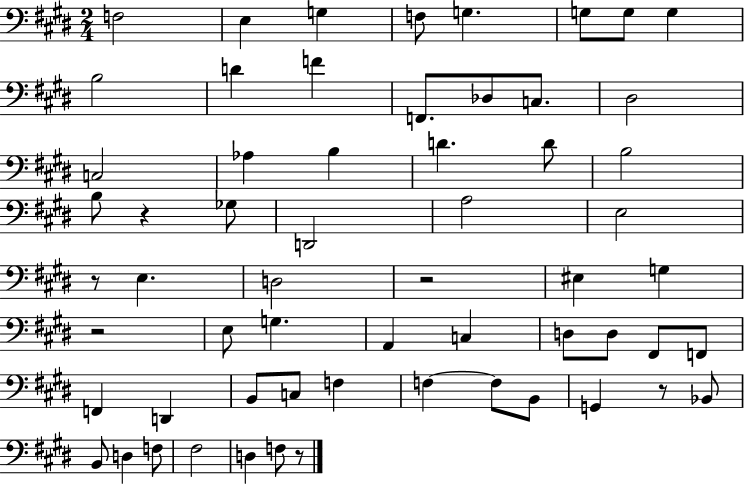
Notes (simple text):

F3/h E3/q G3/q F3/e G3/q. G3/e G3/e G3/q B3/h D4/q F4/q F2/e. Db3/e C3/e. D#3/h C3/h Ab3/q B3/q D4/q. D4/e B3/h B3/e R/q Gb3/e D2/h A3/h E3/h R/e E3/q. D3/h R/h E#3/q G3/q R/h E3/e G3/q. A2/q C3/q D3/e D3/e F#2/e F2/e F2/q D2/q B2/e C3/e F3/q F3/q F3/e B2/e G2/q R/e Bb2/e B2/e D3/q F3/e F#3/h D3/q F3/e R/e